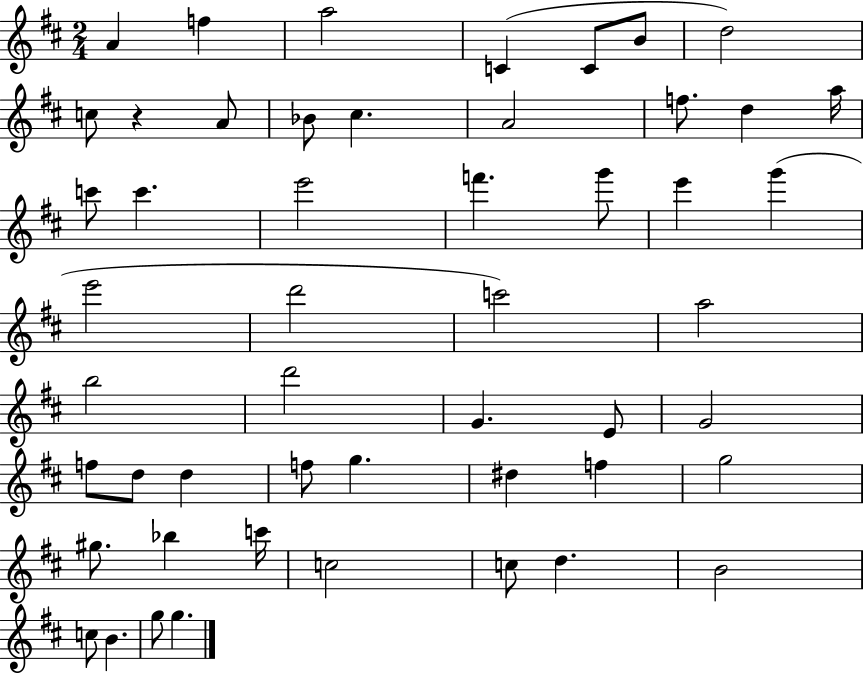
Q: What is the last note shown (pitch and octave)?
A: G5